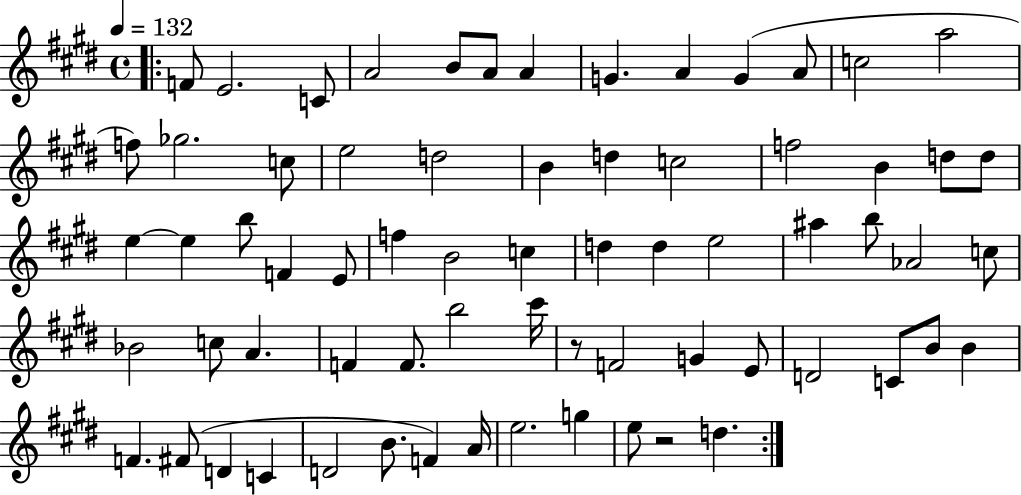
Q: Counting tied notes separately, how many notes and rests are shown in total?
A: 68